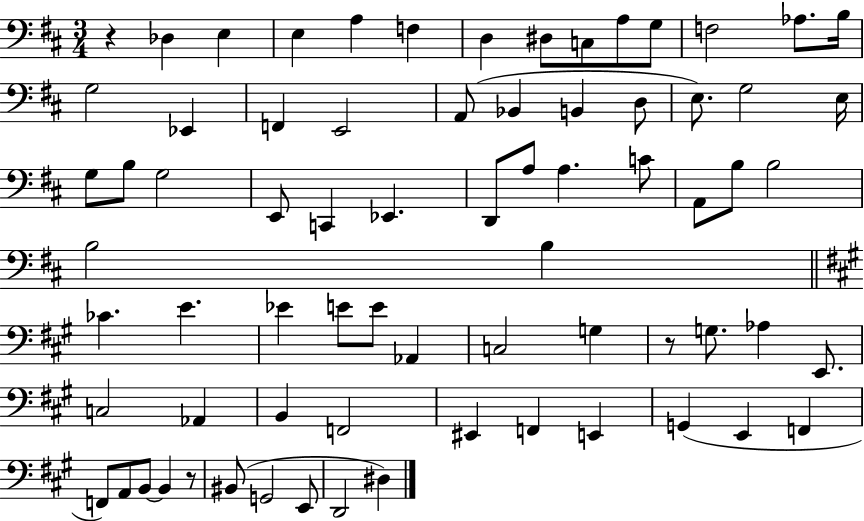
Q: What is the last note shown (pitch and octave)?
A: D#3